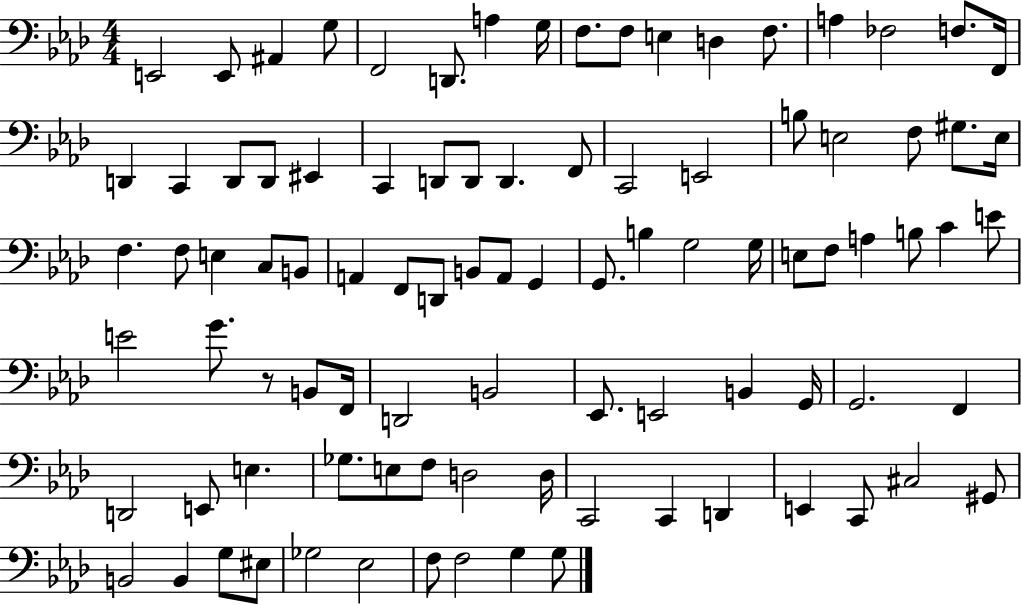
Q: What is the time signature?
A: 4/4